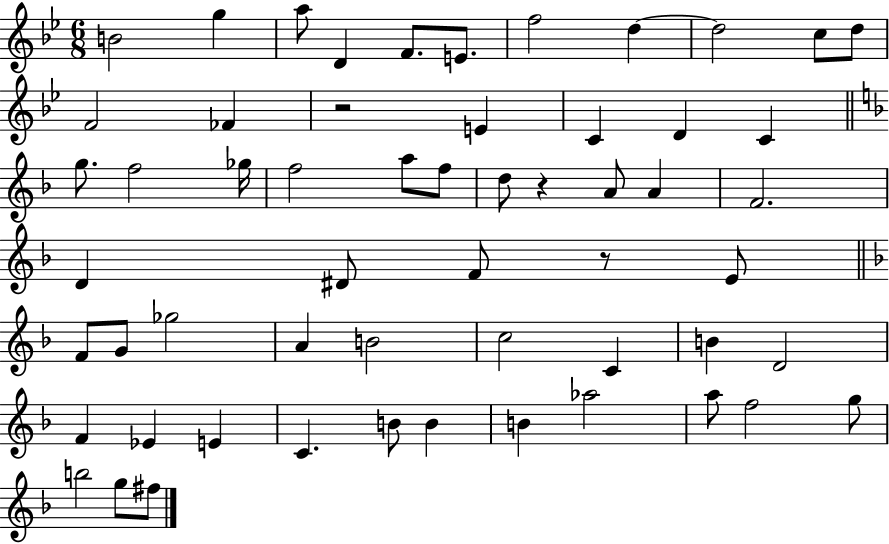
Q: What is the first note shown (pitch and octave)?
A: B4